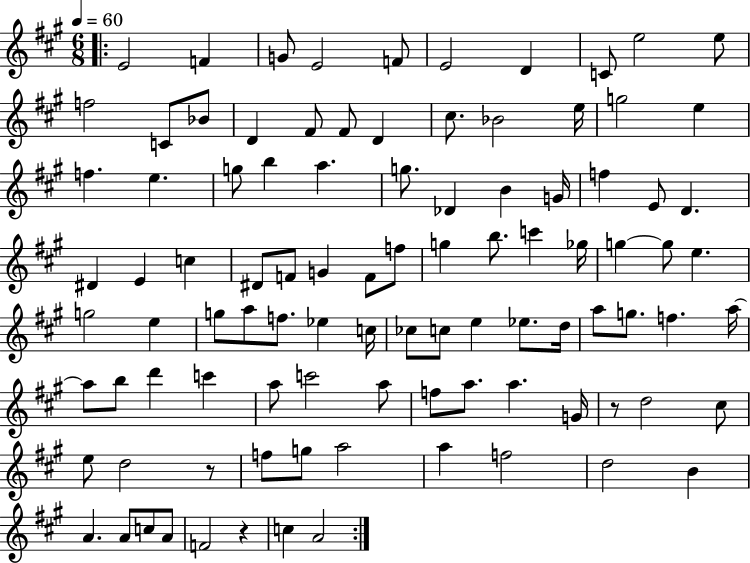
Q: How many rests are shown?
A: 3